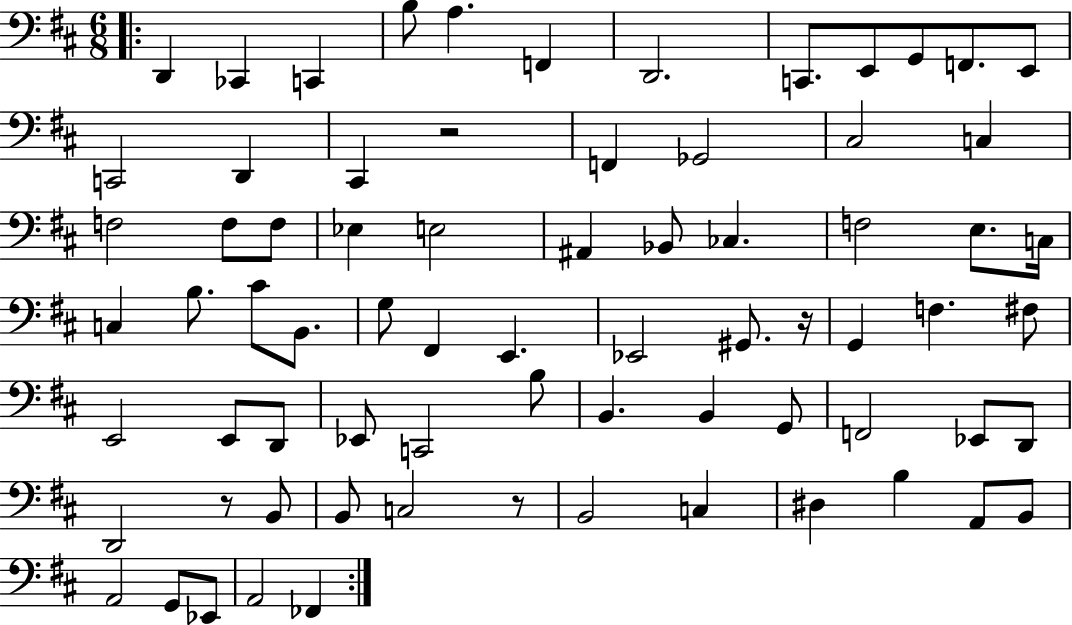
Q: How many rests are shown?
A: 4